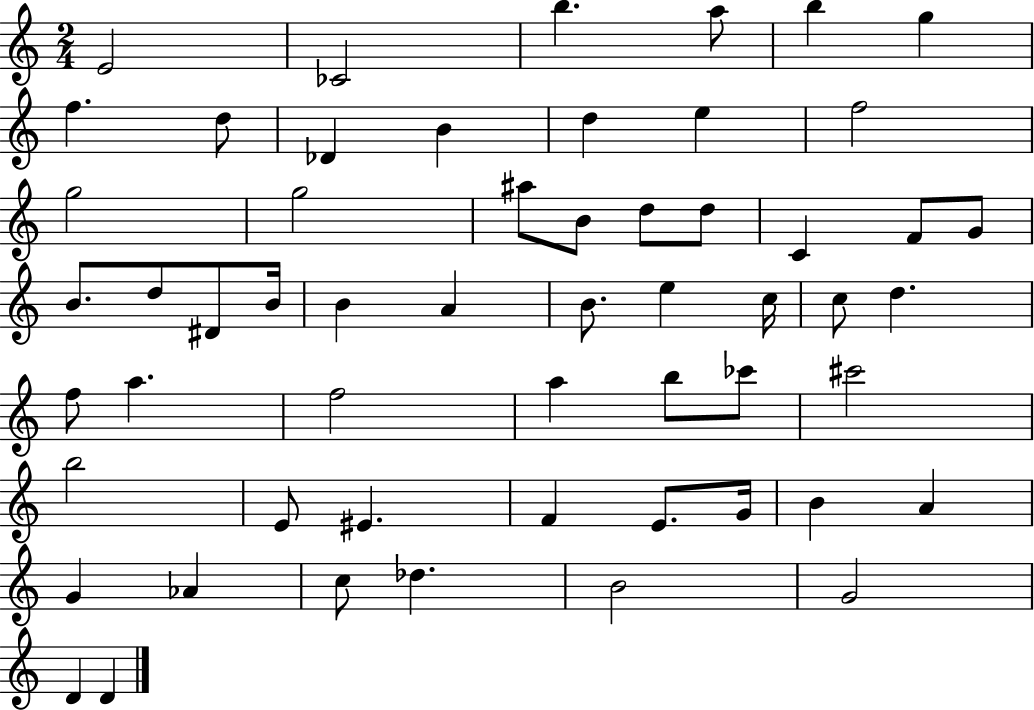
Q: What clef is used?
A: treble